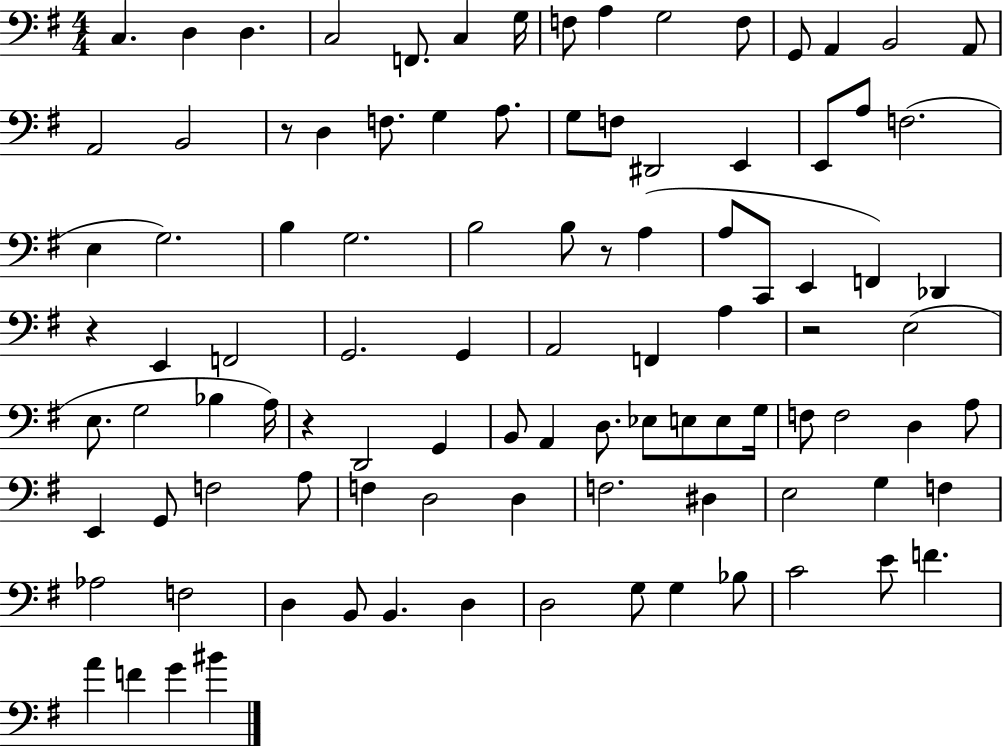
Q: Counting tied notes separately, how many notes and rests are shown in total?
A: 99